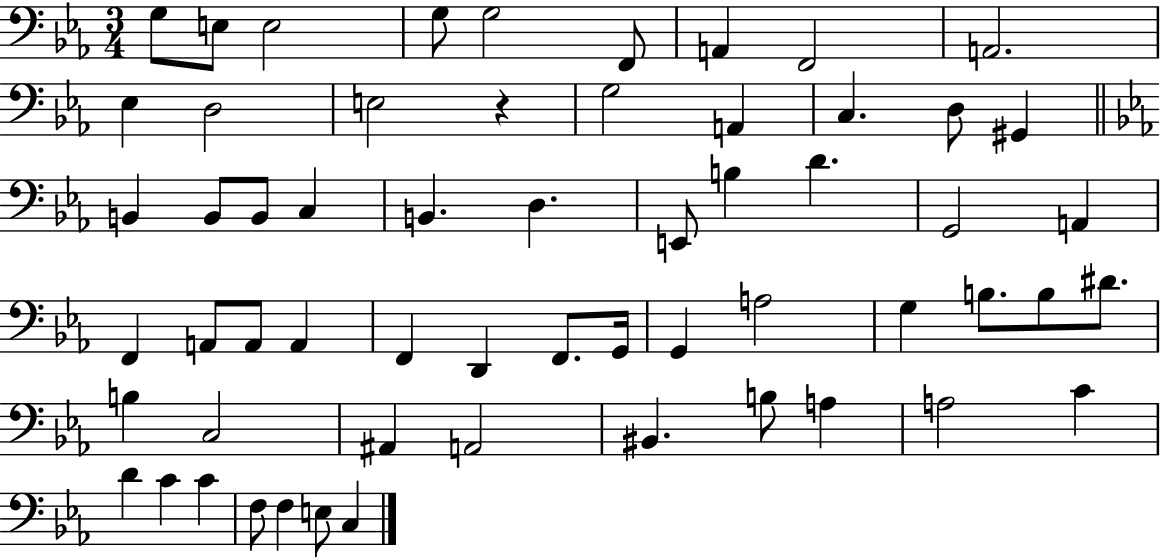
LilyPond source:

{
  \clef bass
  \numericTimeSignature
  \time 3/4
  \key ees \major
  g8 e8 e2 | g8 g2 f,8 | a,4 f,2 | a,2. | \break ees4 d2 | e2 r4 | g2 a,4 | c4. d8 gis,4 | \break \bar "||" \break \key ees \major b,4 b,8 b,8 c4 | b,4. d4. | e,8 b4 d'4. | g,2 a,4 | \break f,4 a,8 a,8 a,4 | f,4 d,4 f,8. g,16 | g,4 a2 | g4 b8. b8 dis'8. | \break b4 c2 | ais,4 a,2 | bis,4. b8 a4 | a2 c'4 | \break d'4 c'4 c'4 | f8 f4 e8 c4 | \bar "|."
}